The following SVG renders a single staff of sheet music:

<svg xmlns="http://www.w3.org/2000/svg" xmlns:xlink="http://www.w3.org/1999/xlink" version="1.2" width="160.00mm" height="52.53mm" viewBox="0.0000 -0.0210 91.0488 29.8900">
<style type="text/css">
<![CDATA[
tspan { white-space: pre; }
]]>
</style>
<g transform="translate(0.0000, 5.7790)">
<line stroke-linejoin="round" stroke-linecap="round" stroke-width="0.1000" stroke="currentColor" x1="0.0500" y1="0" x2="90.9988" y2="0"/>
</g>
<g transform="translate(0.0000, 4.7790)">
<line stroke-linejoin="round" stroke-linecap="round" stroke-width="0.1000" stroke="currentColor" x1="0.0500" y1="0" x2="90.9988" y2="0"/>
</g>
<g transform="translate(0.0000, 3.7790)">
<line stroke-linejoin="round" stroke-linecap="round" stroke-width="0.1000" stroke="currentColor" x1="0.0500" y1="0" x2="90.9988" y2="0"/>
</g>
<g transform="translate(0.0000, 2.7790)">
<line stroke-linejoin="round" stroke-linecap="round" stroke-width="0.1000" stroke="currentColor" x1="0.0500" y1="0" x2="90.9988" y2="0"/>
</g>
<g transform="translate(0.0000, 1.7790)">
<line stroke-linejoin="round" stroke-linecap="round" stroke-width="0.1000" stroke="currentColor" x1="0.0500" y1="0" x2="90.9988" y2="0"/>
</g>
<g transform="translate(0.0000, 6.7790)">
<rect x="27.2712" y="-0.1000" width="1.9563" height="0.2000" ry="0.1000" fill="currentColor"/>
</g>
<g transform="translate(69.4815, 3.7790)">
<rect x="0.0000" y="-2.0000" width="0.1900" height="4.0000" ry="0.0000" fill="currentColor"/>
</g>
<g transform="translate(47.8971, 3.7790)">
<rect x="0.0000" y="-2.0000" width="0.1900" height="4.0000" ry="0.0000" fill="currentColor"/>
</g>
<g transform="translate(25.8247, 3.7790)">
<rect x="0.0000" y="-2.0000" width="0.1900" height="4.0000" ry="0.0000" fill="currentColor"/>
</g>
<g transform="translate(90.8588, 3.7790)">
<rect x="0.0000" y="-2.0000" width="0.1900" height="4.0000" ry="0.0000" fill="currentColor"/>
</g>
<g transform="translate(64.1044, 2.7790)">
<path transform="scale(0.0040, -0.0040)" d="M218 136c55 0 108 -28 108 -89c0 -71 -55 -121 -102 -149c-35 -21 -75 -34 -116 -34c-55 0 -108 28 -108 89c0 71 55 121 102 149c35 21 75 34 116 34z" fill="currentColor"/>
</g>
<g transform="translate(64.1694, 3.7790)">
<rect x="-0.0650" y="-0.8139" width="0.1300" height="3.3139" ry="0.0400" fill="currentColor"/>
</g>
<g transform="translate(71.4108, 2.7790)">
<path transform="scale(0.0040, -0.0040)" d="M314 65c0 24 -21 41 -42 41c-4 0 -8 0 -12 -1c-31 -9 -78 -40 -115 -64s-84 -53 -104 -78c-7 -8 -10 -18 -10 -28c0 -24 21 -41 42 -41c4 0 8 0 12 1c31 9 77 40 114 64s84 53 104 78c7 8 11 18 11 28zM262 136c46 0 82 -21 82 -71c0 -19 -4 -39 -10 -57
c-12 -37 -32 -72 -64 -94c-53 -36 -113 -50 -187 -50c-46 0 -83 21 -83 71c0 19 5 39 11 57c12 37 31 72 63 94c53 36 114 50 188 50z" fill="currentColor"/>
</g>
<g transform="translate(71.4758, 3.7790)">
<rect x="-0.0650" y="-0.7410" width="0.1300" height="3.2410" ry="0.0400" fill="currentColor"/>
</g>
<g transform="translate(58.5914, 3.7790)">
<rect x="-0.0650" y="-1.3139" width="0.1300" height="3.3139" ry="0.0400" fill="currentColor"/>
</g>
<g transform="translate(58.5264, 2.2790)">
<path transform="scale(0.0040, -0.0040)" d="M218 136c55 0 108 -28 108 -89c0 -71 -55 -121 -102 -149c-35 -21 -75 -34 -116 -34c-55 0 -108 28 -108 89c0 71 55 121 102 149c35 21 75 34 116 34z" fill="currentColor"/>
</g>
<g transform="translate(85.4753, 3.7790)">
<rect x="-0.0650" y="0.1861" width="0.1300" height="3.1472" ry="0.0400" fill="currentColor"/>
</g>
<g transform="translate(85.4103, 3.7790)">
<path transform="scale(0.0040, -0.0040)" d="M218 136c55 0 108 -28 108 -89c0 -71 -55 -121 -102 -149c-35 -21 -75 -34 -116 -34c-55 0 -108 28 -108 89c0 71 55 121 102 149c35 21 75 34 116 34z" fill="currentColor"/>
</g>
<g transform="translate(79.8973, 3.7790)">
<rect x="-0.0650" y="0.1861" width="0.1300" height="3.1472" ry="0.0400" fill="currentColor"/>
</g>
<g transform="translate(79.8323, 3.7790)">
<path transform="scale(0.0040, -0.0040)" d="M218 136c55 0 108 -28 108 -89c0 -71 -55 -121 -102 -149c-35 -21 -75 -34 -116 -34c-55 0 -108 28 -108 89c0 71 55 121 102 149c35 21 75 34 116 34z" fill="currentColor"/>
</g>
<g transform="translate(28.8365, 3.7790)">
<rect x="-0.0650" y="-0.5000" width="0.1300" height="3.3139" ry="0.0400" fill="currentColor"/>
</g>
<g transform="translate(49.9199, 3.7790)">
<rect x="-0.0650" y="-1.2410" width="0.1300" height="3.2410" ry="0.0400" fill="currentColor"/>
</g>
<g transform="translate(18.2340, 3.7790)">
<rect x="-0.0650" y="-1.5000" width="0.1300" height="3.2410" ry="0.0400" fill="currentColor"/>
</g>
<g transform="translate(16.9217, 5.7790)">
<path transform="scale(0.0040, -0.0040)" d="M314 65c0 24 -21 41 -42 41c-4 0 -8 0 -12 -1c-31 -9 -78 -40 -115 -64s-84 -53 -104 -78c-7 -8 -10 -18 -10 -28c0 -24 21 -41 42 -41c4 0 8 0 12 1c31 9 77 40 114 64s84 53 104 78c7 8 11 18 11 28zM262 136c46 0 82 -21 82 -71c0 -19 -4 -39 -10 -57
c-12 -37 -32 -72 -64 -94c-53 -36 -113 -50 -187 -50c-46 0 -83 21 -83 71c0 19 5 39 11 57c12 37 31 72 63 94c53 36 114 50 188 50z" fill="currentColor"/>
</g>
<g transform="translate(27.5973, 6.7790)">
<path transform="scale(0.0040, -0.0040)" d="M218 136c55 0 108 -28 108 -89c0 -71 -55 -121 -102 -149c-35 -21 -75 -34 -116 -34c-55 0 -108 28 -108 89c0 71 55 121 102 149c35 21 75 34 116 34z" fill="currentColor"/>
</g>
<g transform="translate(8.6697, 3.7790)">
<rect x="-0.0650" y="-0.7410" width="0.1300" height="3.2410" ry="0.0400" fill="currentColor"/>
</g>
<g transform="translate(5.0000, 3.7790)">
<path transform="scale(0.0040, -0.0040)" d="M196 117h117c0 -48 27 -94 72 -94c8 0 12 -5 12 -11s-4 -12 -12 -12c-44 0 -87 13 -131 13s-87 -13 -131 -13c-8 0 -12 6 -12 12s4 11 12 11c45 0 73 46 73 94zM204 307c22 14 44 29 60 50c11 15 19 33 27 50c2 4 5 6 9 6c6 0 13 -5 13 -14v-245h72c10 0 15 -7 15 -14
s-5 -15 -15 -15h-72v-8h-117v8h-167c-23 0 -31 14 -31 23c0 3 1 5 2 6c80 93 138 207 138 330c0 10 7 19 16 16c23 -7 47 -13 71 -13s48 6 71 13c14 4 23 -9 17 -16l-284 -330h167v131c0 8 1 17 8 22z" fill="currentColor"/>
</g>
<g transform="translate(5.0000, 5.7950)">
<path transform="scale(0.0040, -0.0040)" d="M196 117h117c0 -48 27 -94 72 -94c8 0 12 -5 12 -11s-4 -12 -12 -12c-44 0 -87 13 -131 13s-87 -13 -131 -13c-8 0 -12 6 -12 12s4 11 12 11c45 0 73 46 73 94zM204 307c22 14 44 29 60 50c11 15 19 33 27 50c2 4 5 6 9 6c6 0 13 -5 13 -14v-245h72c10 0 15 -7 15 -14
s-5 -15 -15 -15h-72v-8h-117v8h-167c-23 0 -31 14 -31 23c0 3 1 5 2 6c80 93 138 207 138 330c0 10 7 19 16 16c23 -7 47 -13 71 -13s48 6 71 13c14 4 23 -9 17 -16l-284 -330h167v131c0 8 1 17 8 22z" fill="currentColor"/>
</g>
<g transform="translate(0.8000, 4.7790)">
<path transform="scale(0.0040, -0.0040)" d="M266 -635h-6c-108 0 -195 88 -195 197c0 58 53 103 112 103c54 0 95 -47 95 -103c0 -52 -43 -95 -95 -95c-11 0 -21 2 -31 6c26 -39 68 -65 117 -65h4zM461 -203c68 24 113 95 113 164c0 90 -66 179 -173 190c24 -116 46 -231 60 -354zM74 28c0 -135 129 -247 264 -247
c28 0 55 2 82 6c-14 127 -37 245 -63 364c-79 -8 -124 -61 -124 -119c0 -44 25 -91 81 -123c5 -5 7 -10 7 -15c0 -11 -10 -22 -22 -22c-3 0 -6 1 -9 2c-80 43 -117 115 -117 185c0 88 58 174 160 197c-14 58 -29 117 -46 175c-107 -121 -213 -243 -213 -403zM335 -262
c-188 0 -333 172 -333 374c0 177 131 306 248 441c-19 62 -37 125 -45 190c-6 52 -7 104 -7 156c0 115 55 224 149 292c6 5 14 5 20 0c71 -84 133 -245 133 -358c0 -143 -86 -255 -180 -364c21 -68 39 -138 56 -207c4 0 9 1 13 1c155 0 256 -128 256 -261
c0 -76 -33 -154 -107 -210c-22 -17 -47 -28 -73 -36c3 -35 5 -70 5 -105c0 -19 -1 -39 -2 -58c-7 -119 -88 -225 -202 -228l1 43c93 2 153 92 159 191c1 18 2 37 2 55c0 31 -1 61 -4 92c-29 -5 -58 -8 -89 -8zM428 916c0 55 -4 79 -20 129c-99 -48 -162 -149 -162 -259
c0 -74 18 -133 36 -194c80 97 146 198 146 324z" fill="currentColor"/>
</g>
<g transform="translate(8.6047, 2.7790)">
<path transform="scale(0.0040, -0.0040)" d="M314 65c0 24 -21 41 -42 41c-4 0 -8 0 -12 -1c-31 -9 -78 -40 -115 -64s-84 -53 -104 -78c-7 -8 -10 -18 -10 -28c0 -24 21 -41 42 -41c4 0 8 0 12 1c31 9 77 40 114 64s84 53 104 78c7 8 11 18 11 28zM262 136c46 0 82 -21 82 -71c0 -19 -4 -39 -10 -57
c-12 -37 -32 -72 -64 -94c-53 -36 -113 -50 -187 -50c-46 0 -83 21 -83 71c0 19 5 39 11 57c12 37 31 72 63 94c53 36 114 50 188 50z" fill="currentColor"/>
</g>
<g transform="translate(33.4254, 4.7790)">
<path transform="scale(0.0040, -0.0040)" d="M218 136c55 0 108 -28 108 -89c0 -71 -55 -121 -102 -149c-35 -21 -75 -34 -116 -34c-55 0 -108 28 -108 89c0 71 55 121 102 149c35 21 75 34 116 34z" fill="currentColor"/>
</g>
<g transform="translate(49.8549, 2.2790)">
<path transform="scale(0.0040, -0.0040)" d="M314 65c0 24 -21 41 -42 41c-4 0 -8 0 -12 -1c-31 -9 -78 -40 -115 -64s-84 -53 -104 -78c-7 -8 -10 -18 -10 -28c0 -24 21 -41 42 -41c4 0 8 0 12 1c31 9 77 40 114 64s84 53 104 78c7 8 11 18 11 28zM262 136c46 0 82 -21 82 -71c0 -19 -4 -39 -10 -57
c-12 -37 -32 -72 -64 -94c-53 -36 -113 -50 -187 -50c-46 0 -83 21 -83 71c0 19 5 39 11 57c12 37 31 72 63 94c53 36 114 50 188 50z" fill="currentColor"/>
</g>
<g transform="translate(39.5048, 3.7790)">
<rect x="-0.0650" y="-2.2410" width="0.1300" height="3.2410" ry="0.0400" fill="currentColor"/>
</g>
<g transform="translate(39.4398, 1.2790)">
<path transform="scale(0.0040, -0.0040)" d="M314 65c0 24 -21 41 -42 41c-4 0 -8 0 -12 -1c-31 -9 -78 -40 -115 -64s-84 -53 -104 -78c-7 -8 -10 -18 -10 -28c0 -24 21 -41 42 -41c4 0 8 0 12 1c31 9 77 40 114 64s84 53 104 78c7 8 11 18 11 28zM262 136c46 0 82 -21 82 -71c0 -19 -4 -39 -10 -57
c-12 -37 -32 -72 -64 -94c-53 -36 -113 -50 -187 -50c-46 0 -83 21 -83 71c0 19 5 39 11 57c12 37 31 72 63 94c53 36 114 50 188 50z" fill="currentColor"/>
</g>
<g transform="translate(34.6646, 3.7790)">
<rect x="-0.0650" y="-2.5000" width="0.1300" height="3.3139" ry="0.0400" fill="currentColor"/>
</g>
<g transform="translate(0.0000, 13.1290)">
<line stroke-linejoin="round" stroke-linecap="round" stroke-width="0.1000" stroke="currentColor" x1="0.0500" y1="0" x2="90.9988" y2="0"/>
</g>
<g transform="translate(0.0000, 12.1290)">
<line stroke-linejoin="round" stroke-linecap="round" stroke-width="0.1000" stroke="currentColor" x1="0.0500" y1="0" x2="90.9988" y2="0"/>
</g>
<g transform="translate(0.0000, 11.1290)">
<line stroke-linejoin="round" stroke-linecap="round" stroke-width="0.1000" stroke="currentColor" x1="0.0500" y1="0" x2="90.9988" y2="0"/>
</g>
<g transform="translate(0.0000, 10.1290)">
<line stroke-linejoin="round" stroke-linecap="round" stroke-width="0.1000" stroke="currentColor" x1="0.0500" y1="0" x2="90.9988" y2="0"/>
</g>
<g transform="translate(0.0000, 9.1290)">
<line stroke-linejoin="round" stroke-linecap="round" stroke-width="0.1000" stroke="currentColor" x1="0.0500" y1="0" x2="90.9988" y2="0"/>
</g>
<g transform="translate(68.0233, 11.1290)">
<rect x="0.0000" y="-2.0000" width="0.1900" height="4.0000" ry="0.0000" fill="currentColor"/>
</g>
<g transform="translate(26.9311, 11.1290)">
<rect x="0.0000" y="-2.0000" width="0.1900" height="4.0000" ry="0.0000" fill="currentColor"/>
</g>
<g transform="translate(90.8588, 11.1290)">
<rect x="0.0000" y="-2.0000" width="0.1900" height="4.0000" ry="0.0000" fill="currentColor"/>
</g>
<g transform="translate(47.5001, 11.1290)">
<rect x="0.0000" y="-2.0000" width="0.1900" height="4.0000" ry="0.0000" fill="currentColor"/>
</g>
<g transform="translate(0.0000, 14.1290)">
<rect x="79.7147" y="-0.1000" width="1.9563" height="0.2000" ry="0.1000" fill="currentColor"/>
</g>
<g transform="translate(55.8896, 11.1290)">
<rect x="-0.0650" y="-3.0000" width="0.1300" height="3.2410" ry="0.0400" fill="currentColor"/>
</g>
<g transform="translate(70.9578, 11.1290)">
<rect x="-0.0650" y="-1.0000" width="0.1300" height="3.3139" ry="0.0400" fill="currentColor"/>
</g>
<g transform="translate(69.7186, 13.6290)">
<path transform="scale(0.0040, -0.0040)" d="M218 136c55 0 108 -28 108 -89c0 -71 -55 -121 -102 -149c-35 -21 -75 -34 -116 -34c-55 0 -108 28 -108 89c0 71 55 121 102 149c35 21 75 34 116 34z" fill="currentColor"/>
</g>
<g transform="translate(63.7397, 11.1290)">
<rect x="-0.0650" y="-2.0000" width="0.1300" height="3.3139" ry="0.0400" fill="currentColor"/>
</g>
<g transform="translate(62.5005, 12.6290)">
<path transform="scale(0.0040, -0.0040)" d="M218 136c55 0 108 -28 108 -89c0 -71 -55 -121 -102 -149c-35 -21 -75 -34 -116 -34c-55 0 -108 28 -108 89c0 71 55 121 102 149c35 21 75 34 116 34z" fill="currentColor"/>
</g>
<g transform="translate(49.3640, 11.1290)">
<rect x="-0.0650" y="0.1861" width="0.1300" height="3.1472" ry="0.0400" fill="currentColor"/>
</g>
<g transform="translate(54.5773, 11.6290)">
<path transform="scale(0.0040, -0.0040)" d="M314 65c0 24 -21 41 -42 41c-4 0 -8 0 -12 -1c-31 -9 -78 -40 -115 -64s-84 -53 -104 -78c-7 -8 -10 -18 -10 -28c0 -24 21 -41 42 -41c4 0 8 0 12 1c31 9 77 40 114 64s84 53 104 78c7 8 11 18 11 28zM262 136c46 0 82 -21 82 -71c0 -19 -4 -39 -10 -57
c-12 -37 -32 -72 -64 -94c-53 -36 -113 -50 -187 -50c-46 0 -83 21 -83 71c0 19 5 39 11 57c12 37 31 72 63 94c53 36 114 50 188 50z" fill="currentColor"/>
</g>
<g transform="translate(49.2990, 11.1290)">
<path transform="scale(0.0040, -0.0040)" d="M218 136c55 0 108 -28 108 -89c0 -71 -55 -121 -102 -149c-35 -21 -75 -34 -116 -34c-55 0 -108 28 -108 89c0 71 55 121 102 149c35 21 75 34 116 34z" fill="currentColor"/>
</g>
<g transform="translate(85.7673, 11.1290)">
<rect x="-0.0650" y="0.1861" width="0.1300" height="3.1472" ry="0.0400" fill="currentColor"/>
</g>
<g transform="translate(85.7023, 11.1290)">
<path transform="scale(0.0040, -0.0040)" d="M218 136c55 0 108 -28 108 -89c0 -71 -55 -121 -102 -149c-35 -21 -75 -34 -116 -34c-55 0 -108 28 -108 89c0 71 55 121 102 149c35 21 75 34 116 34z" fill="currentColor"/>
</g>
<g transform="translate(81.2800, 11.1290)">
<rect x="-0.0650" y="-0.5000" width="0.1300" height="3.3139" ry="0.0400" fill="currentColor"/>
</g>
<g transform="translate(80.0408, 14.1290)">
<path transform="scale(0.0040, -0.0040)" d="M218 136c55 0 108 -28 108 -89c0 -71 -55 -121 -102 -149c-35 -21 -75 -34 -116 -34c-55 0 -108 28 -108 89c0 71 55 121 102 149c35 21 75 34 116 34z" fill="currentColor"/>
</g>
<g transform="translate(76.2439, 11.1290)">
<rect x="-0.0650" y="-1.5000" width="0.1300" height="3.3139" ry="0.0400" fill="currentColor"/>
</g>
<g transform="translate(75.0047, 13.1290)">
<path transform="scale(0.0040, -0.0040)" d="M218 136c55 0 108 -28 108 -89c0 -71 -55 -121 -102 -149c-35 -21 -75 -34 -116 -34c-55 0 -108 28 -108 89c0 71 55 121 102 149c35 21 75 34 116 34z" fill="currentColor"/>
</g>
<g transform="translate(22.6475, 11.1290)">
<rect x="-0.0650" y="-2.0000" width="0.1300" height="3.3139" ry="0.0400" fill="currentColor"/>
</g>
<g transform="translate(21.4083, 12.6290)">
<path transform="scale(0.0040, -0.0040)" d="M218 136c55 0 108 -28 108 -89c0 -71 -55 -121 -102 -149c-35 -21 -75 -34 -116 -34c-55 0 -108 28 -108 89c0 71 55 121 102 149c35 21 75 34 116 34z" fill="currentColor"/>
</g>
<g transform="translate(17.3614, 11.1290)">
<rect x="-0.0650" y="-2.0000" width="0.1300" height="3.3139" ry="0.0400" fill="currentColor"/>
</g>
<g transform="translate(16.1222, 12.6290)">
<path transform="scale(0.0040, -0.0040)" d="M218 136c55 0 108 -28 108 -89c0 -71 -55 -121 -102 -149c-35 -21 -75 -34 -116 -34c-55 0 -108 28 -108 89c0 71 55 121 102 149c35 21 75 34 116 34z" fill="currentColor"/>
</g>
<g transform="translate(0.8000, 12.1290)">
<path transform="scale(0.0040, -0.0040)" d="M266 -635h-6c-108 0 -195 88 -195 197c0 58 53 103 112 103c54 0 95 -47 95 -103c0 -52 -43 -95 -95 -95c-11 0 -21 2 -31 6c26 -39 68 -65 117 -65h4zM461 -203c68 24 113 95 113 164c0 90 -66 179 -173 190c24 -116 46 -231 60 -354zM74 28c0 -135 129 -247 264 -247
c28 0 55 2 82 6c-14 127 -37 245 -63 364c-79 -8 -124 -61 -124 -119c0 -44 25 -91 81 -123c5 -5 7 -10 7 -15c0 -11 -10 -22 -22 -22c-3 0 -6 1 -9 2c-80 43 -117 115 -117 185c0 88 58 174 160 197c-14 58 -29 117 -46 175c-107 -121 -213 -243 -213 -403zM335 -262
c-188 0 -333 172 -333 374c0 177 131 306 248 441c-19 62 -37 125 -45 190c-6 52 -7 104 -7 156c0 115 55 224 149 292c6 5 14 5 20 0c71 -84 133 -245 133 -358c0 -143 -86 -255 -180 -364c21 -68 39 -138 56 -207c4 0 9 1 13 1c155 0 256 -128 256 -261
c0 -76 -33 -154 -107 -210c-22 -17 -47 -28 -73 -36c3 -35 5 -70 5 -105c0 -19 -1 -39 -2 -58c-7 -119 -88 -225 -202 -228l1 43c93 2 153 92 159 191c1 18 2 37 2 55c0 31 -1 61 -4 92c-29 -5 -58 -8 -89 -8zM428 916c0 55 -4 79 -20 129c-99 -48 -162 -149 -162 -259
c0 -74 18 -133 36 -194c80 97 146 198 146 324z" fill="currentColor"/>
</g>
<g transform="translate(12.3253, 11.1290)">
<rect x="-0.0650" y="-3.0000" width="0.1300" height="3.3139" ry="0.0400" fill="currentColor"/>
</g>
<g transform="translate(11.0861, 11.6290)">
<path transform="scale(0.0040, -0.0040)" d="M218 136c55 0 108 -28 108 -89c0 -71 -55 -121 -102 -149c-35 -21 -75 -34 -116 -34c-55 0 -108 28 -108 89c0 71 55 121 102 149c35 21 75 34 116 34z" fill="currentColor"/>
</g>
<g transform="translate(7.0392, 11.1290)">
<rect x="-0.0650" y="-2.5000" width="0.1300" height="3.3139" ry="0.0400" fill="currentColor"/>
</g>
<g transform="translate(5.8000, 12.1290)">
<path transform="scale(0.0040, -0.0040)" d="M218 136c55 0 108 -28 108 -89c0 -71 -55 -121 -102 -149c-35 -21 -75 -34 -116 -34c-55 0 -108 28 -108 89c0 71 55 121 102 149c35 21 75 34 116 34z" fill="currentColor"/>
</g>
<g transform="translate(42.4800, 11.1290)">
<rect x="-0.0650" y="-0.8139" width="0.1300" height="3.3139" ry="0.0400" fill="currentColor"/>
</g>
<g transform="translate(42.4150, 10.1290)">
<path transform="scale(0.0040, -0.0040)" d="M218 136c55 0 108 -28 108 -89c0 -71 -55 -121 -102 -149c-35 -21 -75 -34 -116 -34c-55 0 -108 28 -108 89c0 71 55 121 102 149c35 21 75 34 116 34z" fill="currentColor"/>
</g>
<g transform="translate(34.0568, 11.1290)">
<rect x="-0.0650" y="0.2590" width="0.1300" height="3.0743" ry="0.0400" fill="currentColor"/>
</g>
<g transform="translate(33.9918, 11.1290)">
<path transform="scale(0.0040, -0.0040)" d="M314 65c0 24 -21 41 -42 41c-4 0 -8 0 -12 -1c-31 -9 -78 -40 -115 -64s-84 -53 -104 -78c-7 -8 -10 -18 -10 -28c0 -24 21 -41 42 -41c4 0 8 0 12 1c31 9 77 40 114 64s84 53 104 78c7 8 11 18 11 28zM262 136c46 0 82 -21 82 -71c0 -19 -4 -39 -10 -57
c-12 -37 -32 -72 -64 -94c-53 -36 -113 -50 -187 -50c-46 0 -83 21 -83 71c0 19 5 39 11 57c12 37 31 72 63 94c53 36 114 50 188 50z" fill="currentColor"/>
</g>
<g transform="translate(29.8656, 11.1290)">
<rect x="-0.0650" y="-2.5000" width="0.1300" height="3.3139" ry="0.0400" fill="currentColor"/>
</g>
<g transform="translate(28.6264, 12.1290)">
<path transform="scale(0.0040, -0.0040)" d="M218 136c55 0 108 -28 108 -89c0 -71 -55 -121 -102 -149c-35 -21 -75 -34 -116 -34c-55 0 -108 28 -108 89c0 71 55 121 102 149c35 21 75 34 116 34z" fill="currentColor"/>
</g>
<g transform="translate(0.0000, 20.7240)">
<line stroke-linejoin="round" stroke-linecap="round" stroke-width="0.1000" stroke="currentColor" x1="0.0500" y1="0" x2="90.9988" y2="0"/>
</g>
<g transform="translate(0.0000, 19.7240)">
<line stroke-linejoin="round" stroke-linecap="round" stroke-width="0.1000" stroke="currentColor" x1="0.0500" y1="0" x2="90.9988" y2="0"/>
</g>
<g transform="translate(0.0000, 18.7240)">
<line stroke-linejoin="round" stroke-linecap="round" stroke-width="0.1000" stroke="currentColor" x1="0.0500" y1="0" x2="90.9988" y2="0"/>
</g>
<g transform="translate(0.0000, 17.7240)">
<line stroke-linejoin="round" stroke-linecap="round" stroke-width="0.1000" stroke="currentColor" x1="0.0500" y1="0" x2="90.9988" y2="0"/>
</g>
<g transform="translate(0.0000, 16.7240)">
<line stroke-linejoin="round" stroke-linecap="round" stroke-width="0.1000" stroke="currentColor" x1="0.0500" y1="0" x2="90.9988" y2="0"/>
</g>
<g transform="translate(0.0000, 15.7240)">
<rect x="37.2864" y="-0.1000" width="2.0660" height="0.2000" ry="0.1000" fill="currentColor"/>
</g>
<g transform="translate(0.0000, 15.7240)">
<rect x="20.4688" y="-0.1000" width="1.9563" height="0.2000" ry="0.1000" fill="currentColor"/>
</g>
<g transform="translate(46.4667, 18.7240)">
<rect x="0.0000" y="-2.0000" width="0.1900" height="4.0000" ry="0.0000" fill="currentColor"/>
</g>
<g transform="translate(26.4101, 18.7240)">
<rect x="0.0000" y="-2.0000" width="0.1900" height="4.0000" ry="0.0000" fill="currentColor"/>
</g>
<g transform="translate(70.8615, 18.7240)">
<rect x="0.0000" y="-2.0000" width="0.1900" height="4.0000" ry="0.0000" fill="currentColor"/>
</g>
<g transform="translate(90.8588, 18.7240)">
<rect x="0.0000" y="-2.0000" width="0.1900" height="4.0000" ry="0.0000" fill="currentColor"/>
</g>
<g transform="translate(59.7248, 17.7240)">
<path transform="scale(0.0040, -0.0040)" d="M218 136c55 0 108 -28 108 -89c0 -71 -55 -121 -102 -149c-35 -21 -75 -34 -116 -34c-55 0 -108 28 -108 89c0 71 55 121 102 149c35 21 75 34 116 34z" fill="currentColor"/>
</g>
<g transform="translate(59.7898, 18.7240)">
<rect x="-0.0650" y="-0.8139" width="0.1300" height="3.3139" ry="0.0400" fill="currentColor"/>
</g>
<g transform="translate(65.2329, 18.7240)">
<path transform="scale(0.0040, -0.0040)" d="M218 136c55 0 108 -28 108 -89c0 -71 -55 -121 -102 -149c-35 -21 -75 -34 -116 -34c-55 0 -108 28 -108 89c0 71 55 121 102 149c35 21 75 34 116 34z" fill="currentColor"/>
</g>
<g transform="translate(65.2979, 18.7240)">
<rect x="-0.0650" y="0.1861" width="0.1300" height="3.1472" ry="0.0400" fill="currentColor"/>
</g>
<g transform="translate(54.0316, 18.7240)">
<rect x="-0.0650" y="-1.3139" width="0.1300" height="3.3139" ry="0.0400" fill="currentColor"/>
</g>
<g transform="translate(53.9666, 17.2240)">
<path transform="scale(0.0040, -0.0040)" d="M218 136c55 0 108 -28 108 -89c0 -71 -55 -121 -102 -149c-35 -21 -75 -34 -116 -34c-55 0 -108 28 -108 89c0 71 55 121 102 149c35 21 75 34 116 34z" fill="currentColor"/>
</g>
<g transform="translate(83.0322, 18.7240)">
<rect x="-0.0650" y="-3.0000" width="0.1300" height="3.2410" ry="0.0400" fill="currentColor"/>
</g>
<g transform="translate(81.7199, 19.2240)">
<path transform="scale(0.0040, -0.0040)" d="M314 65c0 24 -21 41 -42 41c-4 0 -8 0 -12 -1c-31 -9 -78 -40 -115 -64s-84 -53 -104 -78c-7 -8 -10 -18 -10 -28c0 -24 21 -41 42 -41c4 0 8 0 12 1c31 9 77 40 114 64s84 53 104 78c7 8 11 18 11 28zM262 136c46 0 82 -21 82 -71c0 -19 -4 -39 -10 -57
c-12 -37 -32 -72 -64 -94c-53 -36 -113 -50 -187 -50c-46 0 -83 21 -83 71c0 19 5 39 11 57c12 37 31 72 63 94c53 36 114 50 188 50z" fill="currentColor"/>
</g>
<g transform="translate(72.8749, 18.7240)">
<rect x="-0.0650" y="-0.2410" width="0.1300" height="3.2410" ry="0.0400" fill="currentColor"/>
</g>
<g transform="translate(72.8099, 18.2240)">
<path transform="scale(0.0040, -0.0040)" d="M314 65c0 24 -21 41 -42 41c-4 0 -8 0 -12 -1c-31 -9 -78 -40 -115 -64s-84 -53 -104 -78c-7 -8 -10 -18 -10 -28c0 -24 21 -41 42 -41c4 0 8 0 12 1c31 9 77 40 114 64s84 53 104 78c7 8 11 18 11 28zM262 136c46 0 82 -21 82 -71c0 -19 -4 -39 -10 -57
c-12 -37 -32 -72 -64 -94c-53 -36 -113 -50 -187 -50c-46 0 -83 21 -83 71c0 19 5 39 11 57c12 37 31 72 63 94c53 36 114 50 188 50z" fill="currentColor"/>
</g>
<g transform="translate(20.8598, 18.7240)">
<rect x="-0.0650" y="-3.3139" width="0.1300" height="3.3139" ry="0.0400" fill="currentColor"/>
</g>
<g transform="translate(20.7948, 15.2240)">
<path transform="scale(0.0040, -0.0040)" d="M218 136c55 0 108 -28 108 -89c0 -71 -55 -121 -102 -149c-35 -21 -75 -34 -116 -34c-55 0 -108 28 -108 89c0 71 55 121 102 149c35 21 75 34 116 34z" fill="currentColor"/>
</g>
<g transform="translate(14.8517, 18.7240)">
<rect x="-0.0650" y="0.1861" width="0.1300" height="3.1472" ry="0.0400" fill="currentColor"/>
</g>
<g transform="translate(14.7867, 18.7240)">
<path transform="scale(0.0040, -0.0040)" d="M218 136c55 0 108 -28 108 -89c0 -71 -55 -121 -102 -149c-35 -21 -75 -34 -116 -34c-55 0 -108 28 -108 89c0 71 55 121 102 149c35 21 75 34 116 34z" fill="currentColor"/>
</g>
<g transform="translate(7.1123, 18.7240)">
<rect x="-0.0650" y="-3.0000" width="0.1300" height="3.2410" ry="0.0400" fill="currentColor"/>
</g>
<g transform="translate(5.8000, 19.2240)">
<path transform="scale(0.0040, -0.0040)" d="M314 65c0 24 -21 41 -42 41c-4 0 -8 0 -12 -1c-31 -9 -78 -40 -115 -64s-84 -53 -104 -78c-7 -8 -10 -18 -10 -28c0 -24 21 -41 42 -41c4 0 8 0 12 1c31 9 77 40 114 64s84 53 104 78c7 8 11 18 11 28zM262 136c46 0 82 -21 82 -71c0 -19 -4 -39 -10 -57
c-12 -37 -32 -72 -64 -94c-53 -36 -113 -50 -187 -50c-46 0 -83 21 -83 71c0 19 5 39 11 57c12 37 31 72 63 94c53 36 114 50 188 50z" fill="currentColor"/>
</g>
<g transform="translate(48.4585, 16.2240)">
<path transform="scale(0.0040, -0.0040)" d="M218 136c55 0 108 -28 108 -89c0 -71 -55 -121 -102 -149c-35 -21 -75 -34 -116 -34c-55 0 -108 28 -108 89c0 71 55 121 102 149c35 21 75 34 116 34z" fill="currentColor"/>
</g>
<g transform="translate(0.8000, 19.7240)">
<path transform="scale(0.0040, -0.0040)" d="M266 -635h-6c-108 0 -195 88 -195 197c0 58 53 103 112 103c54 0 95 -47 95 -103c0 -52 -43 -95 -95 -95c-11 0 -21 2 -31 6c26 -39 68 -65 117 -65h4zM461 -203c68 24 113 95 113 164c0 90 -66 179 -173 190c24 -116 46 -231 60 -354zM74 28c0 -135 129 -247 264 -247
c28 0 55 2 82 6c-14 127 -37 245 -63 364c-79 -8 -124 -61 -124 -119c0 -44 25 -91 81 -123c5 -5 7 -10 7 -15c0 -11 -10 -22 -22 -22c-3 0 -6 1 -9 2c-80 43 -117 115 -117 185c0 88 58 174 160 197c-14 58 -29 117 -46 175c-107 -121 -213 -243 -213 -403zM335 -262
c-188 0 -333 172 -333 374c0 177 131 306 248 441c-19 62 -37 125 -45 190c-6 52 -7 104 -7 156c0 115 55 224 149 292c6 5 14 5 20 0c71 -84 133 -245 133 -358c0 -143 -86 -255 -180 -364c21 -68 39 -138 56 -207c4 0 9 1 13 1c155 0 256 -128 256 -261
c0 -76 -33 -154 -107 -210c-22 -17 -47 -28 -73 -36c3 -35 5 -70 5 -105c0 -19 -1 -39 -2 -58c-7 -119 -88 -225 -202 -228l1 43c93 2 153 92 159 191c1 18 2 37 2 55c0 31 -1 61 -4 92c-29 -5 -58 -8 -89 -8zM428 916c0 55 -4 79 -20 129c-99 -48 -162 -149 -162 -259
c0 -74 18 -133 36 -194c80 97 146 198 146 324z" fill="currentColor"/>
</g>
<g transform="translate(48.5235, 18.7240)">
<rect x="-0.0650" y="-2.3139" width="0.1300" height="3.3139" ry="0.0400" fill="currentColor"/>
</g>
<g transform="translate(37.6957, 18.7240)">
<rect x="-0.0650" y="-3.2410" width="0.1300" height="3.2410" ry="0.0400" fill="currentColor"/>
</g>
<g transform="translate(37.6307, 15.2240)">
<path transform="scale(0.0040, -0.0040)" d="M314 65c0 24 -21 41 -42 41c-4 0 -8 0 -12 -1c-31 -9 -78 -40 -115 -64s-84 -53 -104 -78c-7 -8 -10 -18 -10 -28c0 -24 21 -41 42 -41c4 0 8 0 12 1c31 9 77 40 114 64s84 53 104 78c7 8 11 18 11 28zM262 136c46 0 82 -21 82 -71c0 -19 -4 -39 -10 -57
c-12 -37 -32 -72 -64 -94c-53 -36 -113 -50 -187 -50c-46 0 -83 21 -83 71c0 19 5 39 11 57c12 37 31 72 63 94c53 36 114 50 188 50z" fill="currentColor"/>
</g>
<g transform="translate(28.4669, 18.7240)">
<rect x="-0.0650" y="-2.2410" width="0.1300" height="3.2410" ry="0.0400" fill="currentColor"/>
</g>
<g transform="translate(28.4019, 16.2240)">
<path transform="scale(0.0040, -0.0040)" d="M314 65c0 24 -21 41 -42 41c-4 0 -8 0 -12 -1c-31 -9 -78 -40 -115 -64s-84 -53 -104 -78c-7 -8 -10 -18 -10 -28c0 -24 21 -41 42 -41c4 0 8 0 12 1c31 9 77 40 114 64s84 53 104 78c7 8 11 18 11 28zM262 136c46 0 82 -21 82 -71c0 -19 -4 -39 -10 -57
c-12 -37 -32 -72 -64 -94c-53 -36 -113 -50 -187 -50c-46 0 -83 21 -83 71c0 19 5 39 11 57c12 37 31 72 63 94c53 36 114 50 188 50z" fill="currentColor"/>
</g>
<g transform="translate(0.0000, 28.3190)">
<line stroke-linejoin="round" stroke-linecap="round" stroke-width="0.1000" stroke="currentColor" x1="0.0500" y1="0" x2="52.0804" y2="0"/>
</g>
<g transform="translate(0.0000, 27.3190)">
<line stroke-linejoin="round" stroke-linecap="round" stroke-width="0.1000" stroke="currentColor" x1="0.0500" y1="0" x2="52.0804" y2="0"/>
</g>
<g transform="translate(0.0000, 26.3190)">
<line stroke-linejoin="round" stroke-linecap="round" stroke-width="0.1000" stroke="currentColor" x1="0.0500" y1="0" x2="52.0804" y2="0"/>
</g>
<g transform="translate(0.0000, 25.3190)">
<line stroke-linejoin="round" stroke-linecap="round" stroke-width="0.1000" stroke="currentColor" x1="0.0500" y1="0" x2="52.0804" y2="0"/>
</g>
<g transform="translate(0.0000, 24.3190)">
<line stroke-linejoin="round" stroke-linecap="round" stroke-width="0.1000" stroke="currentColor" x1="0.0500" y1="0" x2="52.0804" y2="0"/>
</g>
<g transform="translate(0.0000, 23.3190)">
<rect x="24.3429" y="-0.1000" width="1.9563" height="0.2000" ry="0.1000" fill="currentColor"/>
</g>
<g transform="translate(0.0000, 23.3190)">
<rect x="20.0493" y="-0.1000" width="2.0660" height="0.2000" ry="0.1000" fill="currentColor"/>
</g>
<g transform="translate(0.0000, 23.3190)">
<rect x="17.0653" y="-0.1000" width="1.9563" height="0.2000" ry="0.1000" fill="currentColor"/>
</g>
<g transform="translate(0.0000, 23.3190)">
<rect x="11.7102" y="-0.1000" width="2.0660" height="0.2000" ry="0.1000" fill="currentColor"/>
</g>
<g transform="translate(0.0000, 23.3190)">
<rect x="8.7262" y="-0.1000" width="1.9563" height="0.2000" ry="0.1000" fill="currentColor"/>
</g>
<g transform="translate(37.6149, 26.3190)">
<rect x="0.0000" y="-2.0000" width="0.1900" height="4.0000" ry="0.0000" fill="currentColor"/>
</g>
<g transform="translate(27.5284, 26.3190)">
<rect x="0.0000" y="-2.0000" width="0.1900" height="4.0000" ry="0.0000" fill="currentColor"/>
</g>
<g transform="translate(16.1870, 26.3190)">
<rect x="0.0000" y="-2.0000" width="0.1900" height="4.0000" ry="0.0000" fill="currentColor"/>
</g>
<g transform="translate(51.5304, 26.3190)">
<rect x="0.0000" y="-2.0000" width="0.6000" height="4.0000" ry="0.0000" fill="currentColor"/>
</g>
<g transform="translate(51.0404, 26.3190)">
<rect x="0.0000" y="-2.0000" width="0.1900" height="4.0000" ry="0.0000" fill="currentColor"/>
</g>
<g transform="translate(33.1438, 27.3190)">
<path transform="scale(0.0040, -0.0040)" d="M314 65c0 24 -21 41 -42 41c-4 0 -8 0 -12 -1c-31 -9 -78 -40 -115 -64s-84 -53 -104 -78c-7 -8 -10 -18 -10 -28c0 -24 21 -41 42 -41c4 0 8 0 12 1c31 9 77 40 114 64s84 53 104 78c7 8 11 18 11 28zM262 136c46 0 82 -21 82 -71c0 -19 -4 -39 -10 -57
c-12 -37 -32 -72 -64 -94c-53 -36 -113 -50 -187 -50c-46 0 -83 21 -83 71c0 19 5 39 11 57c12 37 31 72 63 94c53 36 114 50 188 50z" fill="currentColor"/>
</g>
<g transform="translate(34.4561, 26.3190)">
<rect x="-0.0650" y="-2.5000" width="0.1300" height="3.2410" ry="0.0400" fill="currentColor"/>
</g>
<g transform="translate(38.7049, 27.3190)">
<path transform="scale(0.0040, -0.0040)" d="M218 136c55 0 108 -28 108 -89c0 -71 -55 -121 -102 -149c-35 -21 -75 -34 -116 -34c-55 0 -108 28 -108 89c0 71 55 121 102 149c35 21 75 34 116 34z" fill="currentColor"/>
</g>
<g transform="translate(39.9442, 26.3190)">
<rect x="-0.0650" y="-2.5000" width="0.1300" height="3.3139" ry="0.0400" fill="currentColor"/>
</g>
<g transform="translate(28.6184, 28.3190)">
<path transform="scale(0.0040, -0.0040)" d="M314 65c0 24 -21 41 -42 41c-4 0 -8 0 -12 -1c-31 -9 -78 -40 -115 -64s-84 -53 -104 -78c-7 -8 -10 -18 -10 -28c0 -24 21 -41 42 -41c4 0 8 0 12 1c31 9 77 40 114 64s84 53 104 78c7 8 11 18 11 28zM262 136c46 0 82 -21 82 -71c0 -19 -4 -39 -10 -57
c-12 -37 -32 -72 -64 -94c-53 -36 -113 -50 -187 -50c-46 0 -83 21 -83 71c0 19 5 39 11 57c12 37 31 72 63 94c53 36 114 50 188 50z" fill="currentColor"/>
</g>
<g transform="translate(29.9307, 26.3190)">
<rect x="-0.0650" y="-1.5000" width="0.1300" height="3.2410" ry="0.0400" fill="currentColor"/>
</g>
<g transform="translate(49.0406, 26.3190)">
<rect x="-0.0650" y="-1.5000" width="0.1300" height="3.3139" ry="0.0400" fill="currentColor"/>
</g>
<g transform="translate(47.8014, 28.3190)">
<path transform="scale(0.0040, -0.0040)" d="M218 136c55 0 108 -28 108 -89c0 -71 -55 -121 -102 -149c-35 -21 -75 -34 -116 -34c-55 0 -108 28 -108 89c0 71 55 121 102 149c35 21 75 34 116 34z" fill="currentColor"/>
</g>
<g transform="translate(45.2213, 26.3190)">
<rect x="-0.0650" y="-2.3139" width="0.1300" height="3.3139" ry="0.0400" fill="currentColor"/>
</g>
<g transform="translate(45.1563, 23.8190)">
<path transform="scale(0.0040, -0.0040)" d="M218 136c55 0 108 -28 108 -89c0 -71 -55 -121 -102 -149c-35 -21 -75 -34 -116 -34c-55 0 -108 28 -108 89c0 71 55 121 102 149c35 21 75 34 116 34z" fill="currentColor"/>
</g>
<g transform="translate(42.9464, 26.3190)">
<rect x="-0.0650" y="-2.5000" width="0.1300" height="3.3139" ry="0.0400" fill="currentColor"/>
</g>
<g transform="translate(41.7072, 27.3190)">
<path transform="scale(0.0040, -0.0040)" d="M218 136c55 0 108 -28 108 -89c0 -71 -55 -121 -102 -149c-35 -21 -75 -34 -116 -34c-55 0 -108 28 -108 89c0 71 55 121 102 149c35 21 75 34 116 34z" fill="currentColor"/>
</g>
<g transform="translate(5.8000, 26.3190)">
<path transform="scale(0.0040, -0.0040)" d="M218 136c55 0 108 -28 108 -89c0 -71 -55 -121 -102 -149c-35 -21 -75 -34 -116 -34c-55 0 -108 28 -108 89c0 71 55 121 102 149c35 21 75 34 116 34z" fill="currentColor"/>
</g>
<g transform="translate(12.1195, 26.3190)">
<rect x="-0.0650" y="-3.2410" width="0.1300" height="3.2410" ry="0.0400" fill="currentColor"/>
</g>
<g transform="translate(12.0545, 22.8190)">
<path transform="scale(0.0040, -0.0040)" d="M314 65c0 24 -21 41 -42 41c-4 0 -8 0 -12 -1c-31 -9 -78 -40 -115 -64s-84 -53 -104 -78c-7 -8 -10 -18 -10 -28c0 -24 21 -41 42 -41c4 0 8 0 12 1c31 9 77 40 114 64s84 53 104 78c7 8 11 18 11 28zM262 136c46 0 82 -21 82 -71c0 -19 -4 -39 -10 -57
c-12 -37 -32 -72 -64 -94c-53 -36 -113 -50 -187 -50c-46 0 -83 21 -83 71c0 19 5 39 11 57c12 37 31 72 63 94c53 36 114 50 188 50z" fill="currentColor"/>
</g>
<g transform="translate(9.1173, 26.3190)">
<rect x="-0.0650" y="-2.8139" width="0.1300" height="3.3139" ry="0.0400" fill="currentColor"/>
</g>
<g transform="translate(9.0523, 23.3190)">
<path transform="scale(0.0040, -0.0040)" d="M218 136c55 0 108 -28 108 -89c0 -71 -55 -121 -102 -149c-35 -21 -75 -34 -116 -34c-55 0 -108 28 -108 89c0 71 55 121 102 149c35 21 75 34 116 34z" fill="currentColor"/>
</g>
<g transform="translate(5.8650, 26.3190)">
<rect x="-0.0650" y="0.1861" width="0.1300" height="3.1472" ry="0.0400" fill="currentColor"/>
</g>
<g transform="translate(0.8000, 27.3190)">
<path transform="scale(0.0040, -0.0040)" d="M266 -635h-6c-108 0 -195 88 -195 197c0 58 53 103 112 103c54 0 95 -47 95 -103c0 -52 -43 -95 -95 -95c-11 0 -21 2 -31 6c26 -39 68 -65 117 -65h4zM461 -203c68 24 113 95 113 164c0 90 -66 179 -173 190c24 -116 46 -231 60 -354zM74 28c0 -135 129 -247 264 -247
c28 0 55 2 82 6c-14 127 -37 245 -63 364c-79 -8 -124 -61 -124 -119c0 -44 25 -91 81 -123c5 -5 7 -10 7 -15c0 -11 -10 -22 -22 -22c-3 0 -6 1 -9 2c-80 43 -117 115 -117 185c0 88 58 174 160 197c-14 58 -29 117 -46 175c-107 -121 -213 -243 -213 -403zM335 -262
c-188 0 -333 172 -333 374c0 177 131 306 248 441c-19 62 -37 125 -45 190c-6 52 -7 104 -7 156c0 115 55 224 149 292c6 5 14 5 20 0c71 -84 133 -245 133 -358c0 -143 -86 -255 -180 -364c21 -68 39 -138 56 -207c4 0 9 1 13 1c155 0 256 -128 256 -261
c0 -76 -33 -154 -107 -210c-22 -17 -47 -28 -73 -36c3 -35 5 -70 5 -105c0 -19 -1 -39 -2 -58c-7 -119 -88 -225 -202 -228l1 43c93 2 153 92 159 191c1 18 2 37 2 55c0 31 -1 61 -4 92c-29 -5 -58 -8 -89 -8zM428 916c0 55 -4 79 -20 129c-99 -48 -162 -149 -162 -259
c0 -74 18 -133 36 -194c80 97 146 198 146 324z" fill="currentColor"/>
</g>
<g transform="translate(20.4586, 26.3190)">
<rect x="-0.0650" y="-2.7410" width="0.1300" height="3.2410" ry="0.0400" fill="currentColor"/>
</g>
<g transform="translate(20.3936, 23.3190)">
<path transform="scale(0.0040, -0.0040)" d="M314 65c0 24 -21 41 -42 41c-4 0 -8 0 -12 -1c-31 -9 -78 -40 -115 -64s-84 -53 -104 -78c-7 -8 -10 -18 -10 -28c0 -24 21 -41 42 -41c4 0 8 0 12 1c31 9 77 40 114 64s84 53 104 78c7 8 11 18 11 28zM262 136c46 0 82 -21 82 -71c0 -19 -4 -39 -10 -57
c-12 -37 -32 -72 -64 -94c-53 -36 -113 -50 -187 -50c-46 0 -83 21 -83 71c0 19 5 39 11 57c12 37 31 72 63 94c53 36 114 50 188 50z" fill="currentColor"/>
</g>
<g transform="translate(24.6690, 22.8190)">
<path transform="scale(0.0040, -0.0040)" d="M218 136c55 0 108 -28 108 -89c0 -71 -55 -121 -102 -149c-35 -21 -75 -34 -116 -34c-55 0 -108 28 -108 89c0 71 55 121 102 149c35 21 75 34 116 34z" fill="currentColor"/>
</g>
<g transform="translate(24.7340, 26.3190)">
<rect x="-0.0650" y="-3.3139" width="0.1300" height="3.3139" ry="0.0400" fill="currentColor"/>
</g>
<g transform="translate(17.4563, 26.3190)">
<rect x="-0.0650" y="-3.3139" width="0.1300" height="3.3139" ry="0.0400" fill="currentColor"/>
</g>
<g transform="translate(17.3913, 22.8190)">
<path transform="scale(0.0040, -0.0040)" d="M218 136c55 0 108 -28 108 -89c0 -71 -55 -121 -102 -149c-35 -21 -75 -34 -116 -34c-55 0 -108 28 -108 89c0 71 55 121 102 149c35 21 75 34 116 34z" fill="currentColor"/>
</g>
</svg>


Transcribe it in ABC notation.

X:1
T:
M:4/4
L:1/8
K:C
d4 E4 | C2 G2 g4 | e4 e2 d2 | d4 B2 B2 |
G2 A2 F2 F2 | G2 B4 d2 | B2 A4 F2 | D2 E2 C2 B2 |
A4 B2 b2 | g4 b4 | g2 e2 d2 B2 | c4 A4 |
B2 a2 b4 | b2 a4 b2 | E4 G4 | G2 G2 g2 E2 |]